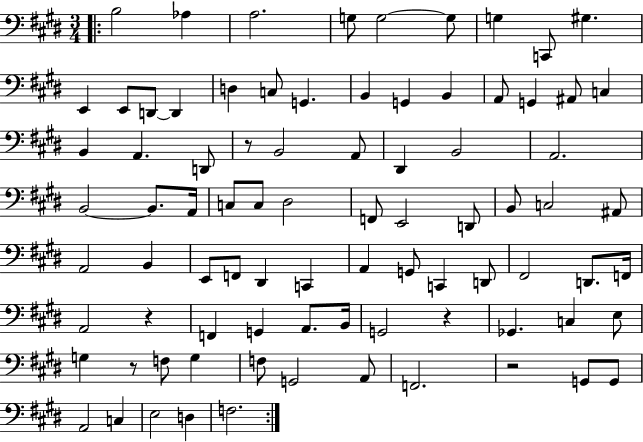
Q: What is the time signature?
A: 3/4